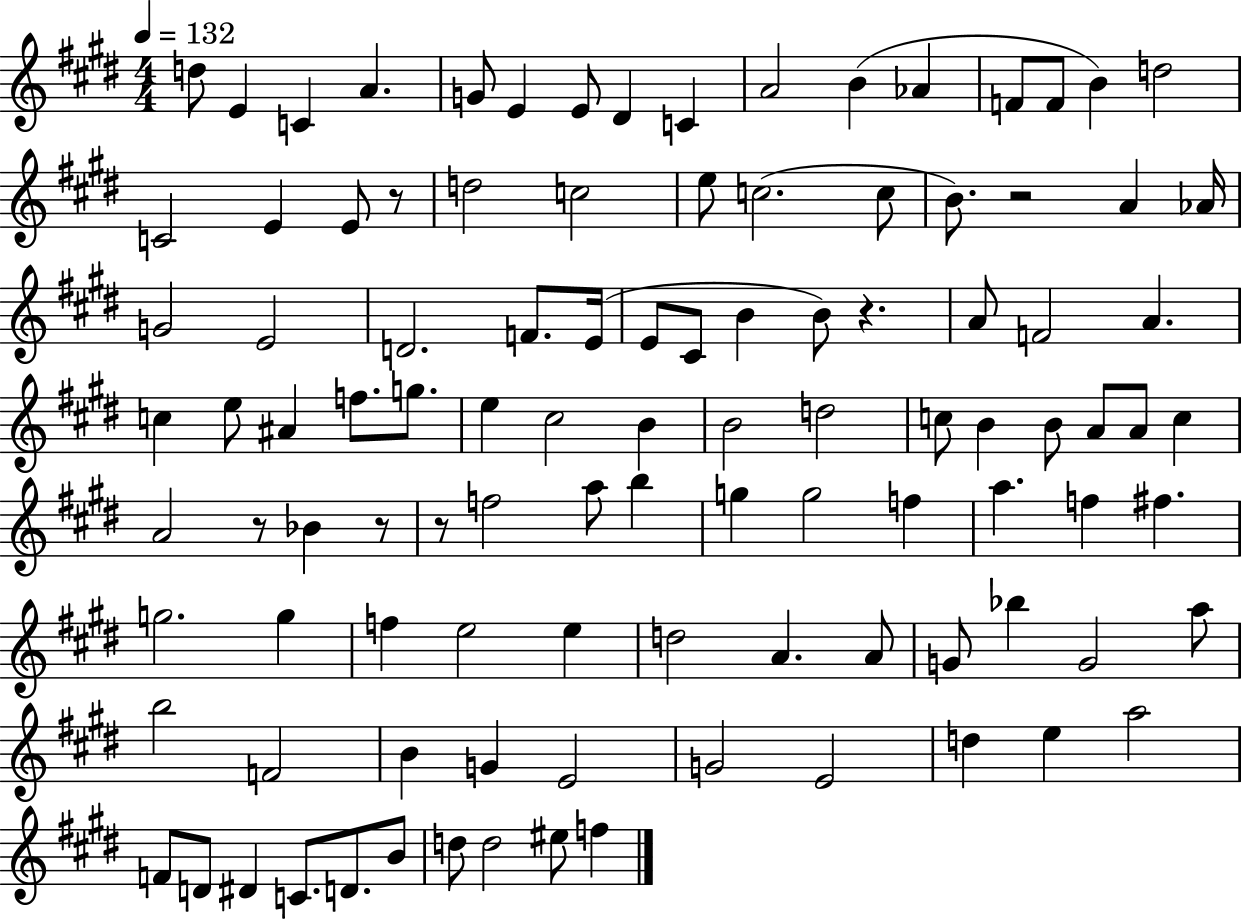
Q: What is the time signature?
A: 4/4